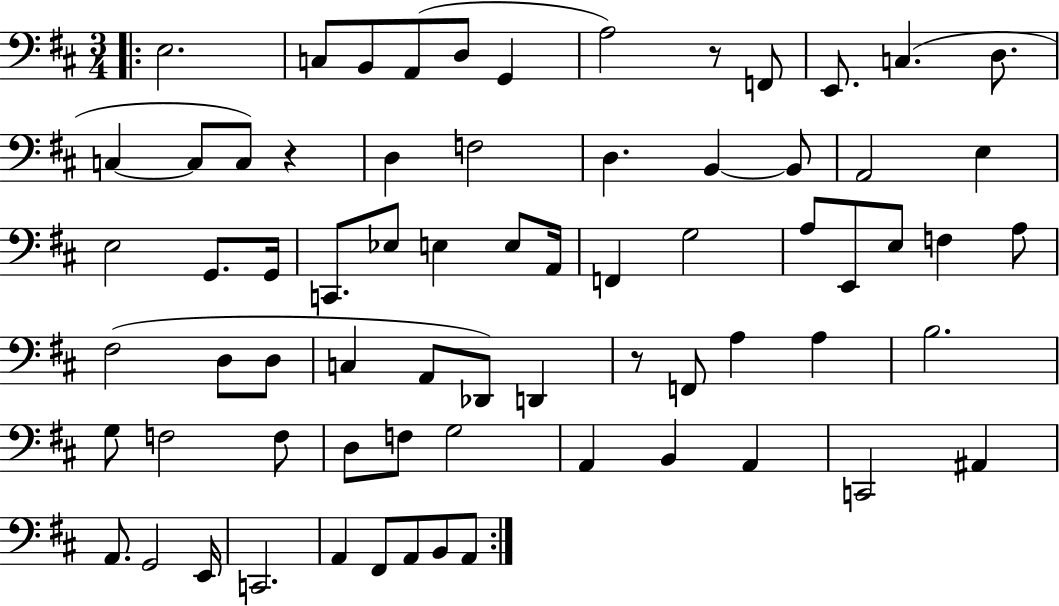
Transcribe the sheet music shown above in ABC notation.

X:1
T:
M:3/4
L:1/8
K:D clef=bass
|: E,6 | =C, B,, (A,, D, G,,2 | A,4) z =F,, | E,,3/2 (=C,3 D,3/2 |
=C,2- =C, =C,) z2 | D,2 =F,4 | D,3 B,,2- B,, | A,,4 E,2 |
E,4 G,,3/2 G,,/2 | =C,,3/2 _E, =E,2 =E, A,,/2 | =F,,2 G,4 | A, E,, E, =F,2 A, |
(F,4 D, D, | =C,2 A,, _D,,) =D,,2 | z =F,, A,2 A,2 | B,6 |
G, =F,4 =F, | D, =F, G,4 | A,,2 B,,2 A,,2 | =C,,4 ^A,,2 |
A,,3/2 G,,4 E,,/2 | =C,,6 | A,,2 F,, A,, B,, A,, :|